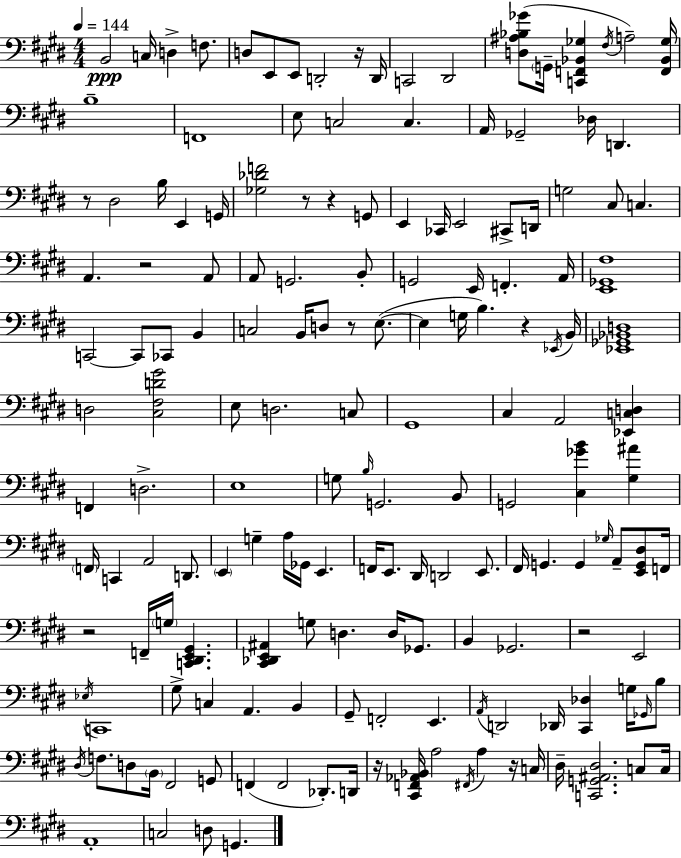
X:1
T:
M:4/4
L:1/8
Q:1/4=144
K:E clef=bass
!ppp!B,,4 =C,/2 !accent!=D,2 =F,3/2 | =D, E,, E,, .=D,,4 z/2 =D,,/2 | =C,,4 D,,4 | ([=D,^A,_B,_G] !tenuto!=G,,/2 [=C,,=F,,_B,,_G,]2 {/^F,/2} !tenuto!=A,4) [=F,,_B,,_G,]/2 |
!tenuto!B,8 | =F,,8 | E, =C,4 =C,3 | A,,/2 !tenuto!_G,,4 _D,/2 =D,,3 |
z D,4 B,/2 E,,2 =G,,/2 | [_G,_D=F]4 z z2 =G,, | E,,2 _C,,/2 E,,4 !accent!^C,, =D,,/2 | =G,4 C, =C,3 |
A,,3 z4 A,, | A,, =G,,6 .B,, | =G,,4 E,,/2 .=F,,3 A,,/2 | [E,,_G,,F,]8 |
=C,,4- =C,, _C,, B,,2 | =C,4 B,,/2 =D, z (E,3/2- | E,2 =G,/2 B,3) z2 {/_E,,/2} B,,/2 | [_E,,_G,,_B,,=D,]8 |
=D,4 [C,F,=DG]4 | E, =D,6 =C, | G,,8 | C,2 A,,4 [_E,,=C,=D,]2 |
=F,,2 !accent!=D,6 | E,8 | =G, {B,/2} =G,,6 B,, | =G,,4 [C,_GB]2 [^G,^A]2 |
=F,,/2 =C,,2 A,,4 =D,,3/2 | E,,2 !tenuto!=G,2 A,/2 _G,,/2 E,,3 | =F,,/2 E,,3/2 D,,/2 =D,,4 E,,3/2 | F,,/2 =G,,3 =G,,2 {_G,/2} !tenuto!A,, [E,,=G,,D,] =F,,/2 |
z4 !tenuto!=F,,/2 =G,/2 [=C,,D,,E,,^G,,]3 | [C,,_D,,E,,^A,,]2 =G, =D,3 =D,/2 _G,,3/2 | B,,2 _G,,6 | z4 E,,4 |
{/_E,/2} =C,,8 | !accent!G, =C,2 A,,3 B,,2 | !tenuto!G,, .=F,,4 E,,3 | {/A,,/2} =D,,4 _D,,/2 [C,,_D,]2 =G,/2 {_G,,/2} B, |
{/D,/2} =F,3/2 =D, B,,/2 ^F,,4 =G,, | (=F,,2 =F,,4 ._D,,3/2) =D,,/2 | z/2 [C,,=F,,_A,,_B,,]/2 =A,4 {/^F,,/2} =A,2 z/2 =C,/2 | !tenuto!D,/2 [=C,,=G,,^A,,D,]6 =C, =C,/2 |
.A,,8 | =C,4 =D, =G,,3 |]